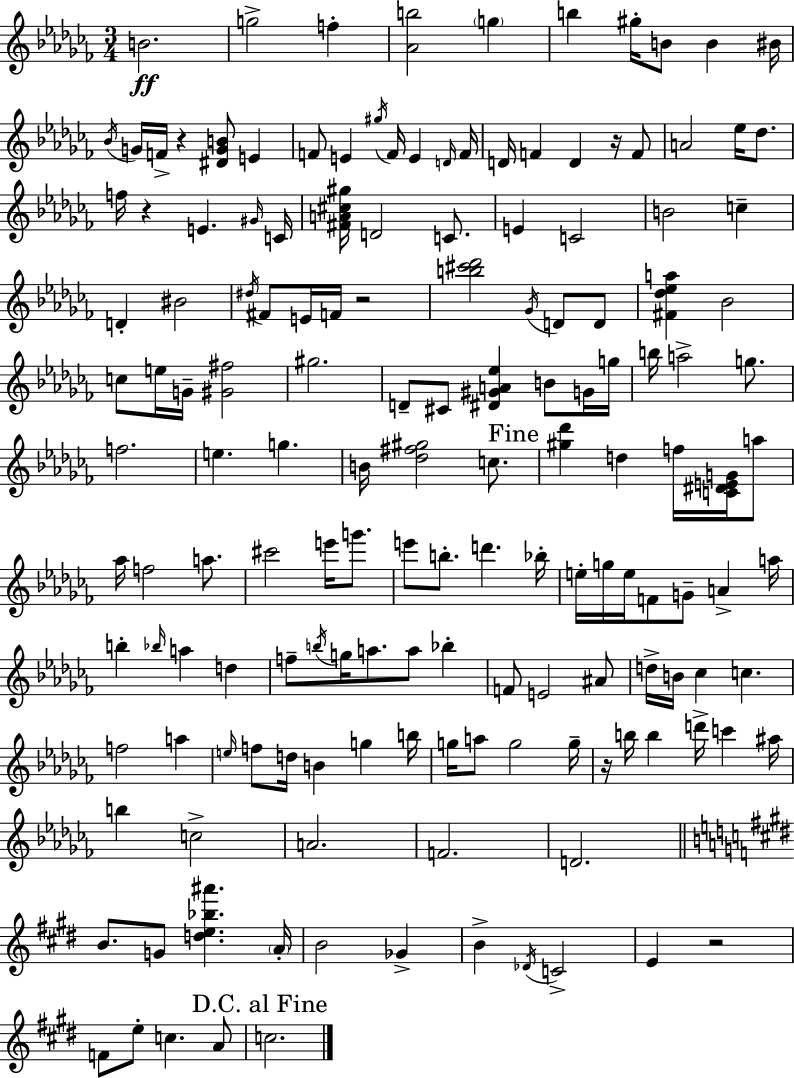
X:1
T:
M:3/4
L:1/8
K:Abm
!ff!=B6 | !accent!=g4 .=f2 | [A=b]4 =g2 | =b2 .^g/2 =B =B2 ^B/2 |
{/B/2} =G/2 !accent!=F/2 z2 [^D=G=B] =E2 | =F =E2 {/^g/2} =F/2 =E2 {=D/2} =F/2 | =D/2 =F2 =D2 z/2 =F | =A4 e/2 d3/2 |
=f/2 z2 =E3 {^G/2} =C/2 | [^F=A^c^g]/2 =D4 =C3/2 | =E2 =C4 | =B4 !tenuto!=c2 |
.=D2 ^B4 | {/^d/2} ^F =E/2 =F/2 z4 | [=b^c'd']4 {/G/2} =D =D | [^Fde=a]2 B4 |
=c =e/2 !tenuto!=G/2 [^G^f]4 | ^g6 | !tenuto!=D ^C [^D^G=Ae]2 =B =G/2 =g/2 | =b/2 !accent!=a4 =g3/2 |
=f6 | =e3 =g3 | =B/2 [d^f^g]4 =c3/2 "^Fine"| [^gd']2 =d2 =f/2 [=C^D=E=G]/2 =a |
a/2 =f4 =a3/2 | ^c'4 =e'/2 =g'3/2 | =e' .=b3/2 =d'3 ._b/2 | .=e/2 =g/2 =e/2 =F !tenuto!=G !accent!=A2 =a/2 |
.=b2 {_b/2} =a2 =d2 | !tenuto!=f {/=b/2} =g/2 =a3/2 =a ._b2 | =F =E4 ^A | !accent!=d/2 =B/2 c2 =c3 |
=f4 =a2 | {=e/2} =f =d/2 =B2 =g2 =b/2 | =g/2 =a =g4 !tenuto!=g/2 | z/2 =b/2 =b2 !accent!=d'/2 =c'2 ^a/2 |
=b2 !accent!=c4 | =A6 | =F6 | =D6 ||
K:E
B3/2 =G [=de_b^a']3 .=A/2 | B4 !accent!_G2 | !accent!B2 {/_D/2} !accent!=C4 | E2 z4 |
=F .e =c3 A | =c6 "^D.C. al Fine"|]